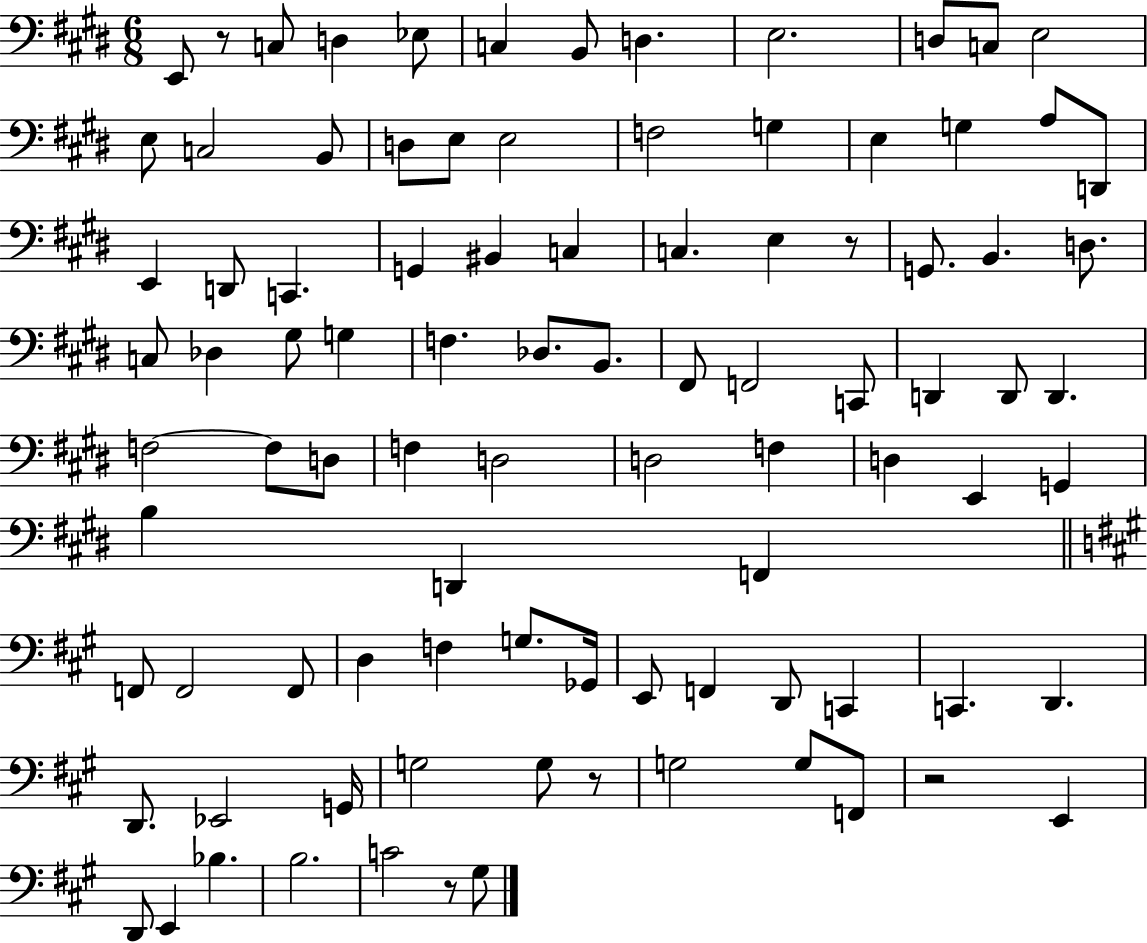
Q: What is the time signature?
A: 6/8